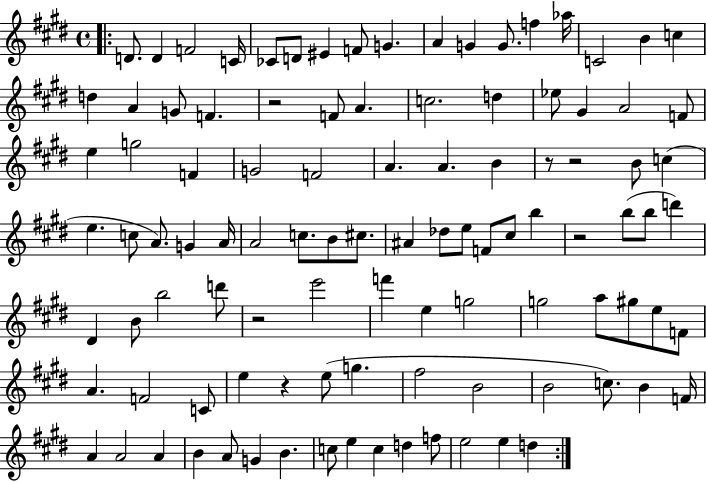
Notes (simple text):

D4/e. D4/q F4/h C4/s Cb4/e D4/e E#4/q F4/e G4/q. A4/q G4/q G4/e. F5/q Ab5/s C4/h B4/q C5/q D5/q A4/q G4/e F4/q. R/h F4/e A4/q. C5/h. D5/q Eb5/e G#4/q A4/h F4/e E5/q G5/h F4/q G4/h F4/h A4/q. A4/q. B4/q R/e R/h B4/e C5/q E5/q. C5/e A4/e. G4/q A4/s A4/h C5/e. B4/e C#5/e. A#4/q Db5/e E5/e F4/e C#5/e B5/q R/h B5/e B5/e D6/q D#4/q B4/e B5/h D6/e R/h E6/h F6/q E5/q G5/h G5/h A5/e G#5/e E5/e F4/e A4/q. F4/h C4/e E5/q R/q E5/e G5/q. F#5/h B4/h B4/h C5/e. B4/q F4/s A4/q A4/h A4/q B4/q A4/e G4/q B4/q. C5/e E5/q C5/q D5/q F5/e E5/h E5/q D5/q